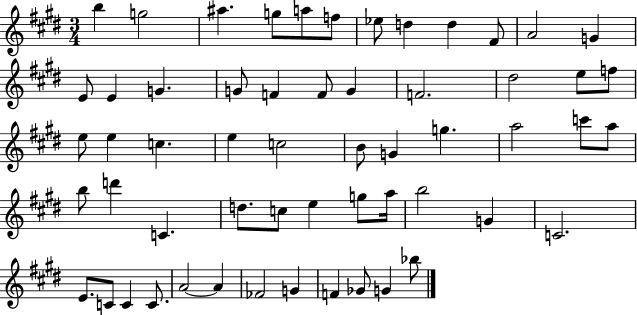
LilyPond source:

{
  \clef treble
  \numericTimeSignature
  \time 3/4
  \key e \major
  b''4 g''2 | ais''4. g''8 a''8 f''8 | ees''8 d''4 d''4 fis'8 | a'2 g'4 | \break e'8 e'4 g'4. | g'8 f'4 f'8 g'4 | f'2. | dis''2 e''8 f''8 | \break e''8 e''4 c''4. | e''4 c''2 | b'8 g'4 g''4. | a''2 c'''8 a''8 | \break b''8 d'''4 c'4. | d''8. c''8 e''4 g''8 a''16 | b''2 g'4 | c'2. | \break e'8. c'8 c'4 c'8. | a'2~ a'4 | fes'2 g'4 | f'4 ges'8 g'4 bes''8 | \break \bar "|."
}